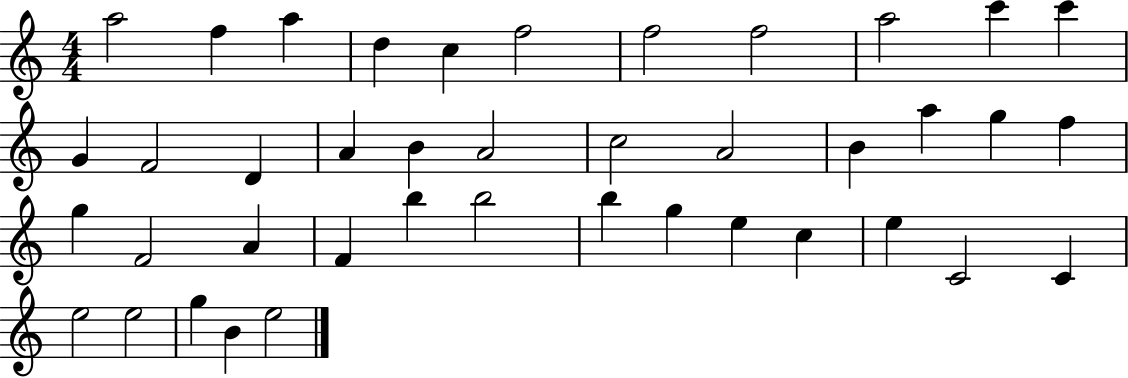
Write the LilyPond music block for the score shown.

{
  \clef treble
  \numericTimeSignature
  \time 4/4
  \key c \major
  a''2 f''4 a''4 | d''4 c''4 f''2 | f''2 f''2 | a''2 c'''4 c'''4 | \break g'4 f'2 d'4 | a'4 b'4 a'2 | c''2 a'2 | b'4 a''4 g''4 f''4 | \break g''4 f'2 a'4 | f'4 b''4 b''2 | b''4 g''4 e''4 c''4 | e''4 c'2 c'4 | \break e''2 e''2 | g''4 b'4 e''2 | \bar "|."
}